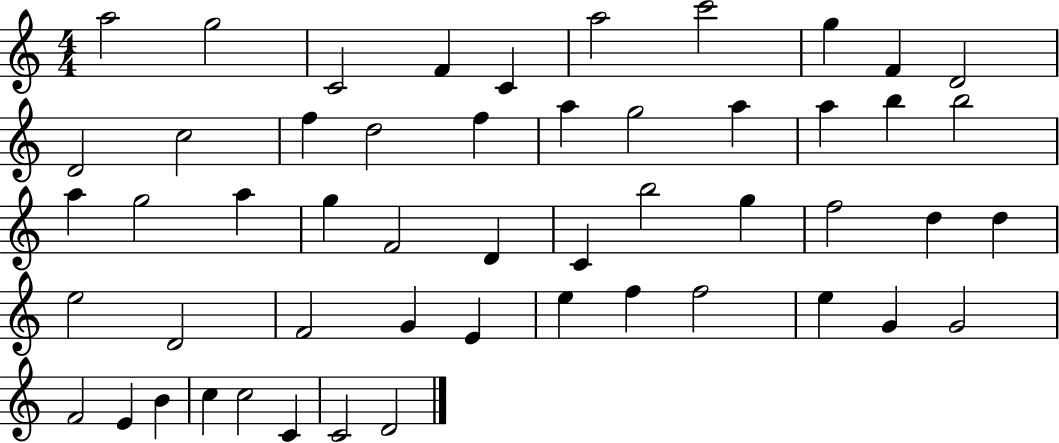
A5/h G5/h C4/h F4/q C4/q A5/h C6/h G5/q F4/q D4/h D4/h C5/h F5/q D5/h F5/q A5/q G5/h A5/q A5/q B5/q B5/h A5/q G5/h A5/q G5/q F4/h D4/q C4/q B5/h G5/q F5/h D5/q D5/q E5/h D4/h F4/h G4/q E4/q E5/q F5/q F5/h E5/q G4/q G4/h F4/h E4/q B4/q C5/q C5/h C4/q C4/h D4/h